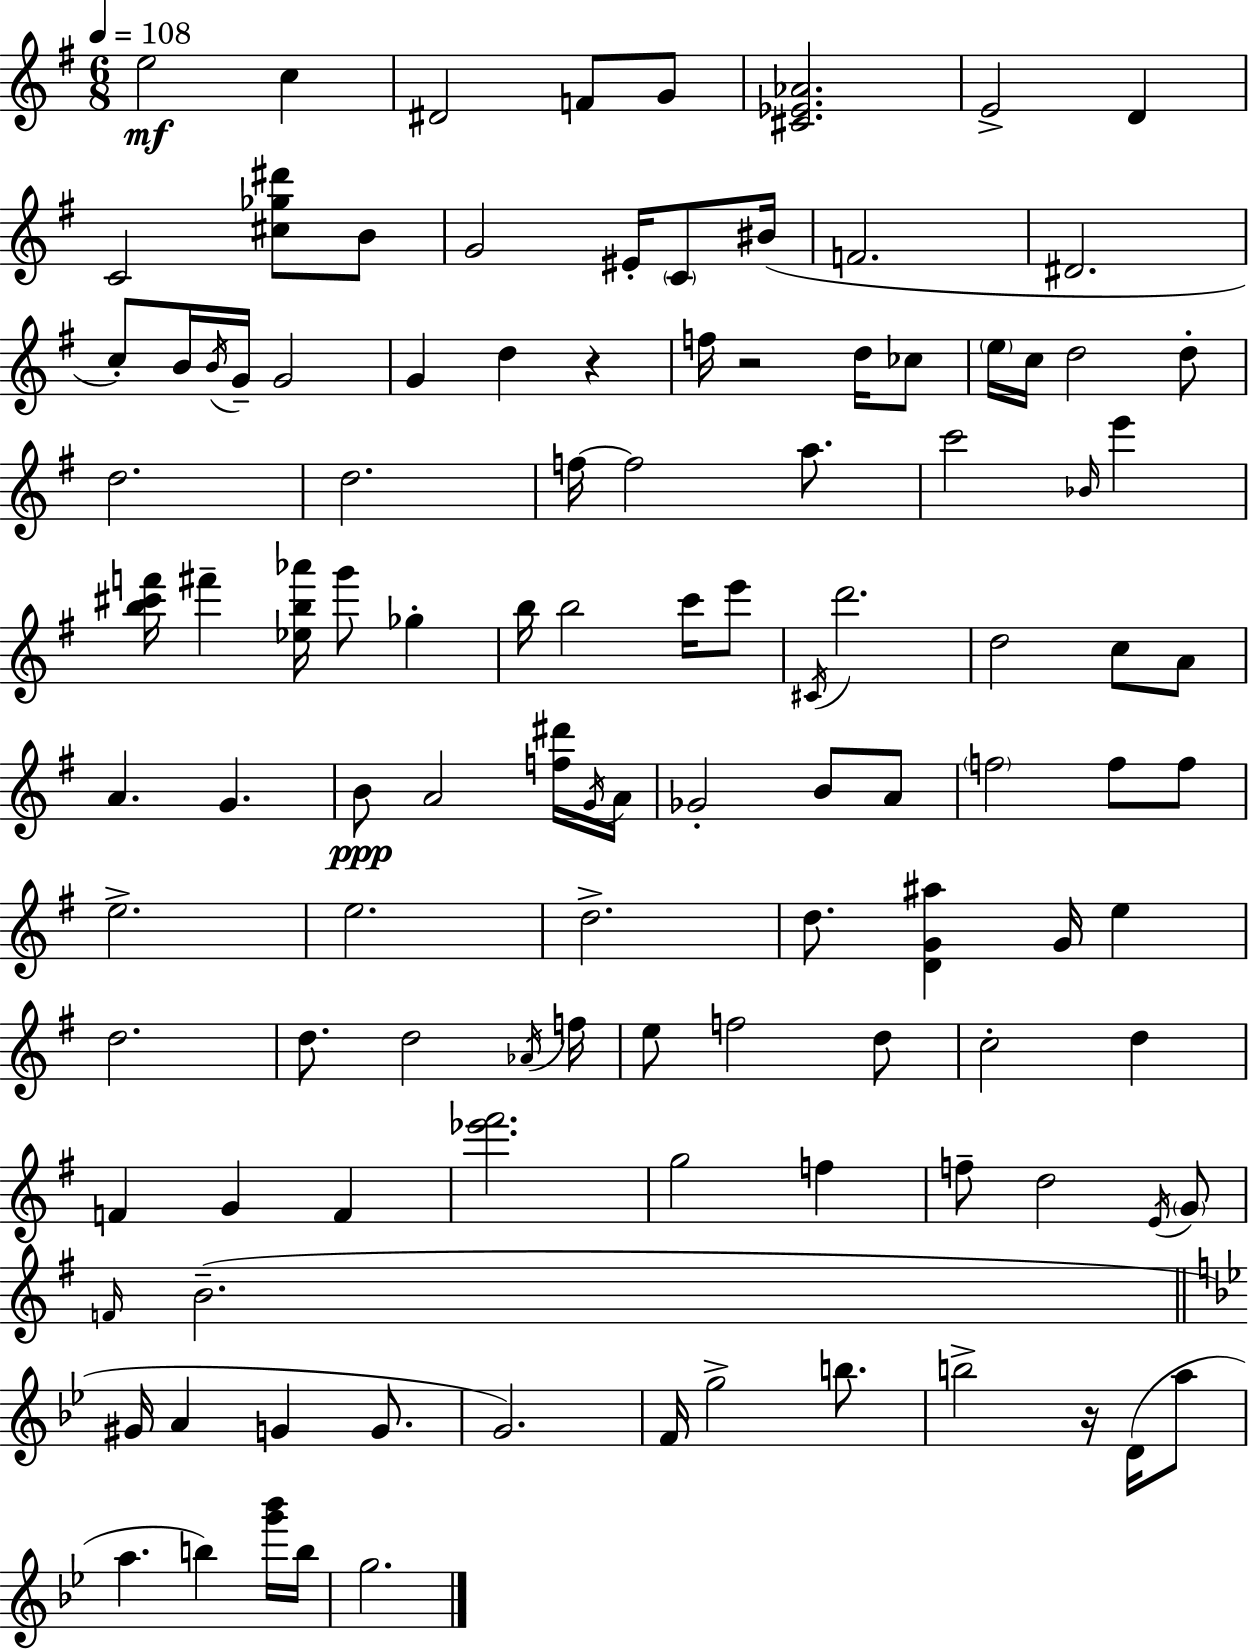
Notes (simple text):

E5/h C5/q D#4/h F4/e G4/e [C#4,Eb4,Ab4]/h. E4/h D4/q C4/h [C#5,Gb5,D#6]/e B4/e G4/h E#4/s C4/e B#4/s F4/h. D#4/h. C5/e B4/s {B4/s} G4/s G4/h G4/q D5/q R/q F5/s R/h D5/s Cb5/e E5/s C5/s D5/h D5/e D5/h. D5/h. F5/s F5/h A5/e. C6/h {Bb4/s} E6/q [B5,C#6,F6]/s F#6/q [Eb5,B5,Ab6]/s G6/e Gb5/q B5/s B5/h C6/s E6/e {C#4/s} D6/h. D5/h C5/e A4/e A4/q. G4/q. B4/e A4/h [F5,D#6]/s {G4/s} A4/s Gb4/h B4/e A4/e F5/h F5/e F5/e E5/h. E5/h. D5/h. D5/e. [D4,G4,A#5]/q G4/s E5/q D5/h. D5/e. D5/h {Ab4/s} F5/s E5/e F5/h D5/e C5/h D5/q F4/q G4/q F4/q [Eb6,F#6]/h. G5/h F5/q F5/e D5/h {E4/s} G4/e {F4/s} B4/h. G#4/s A4/q G4/q G4/e. G4/h. F4/s G5/h B5/e. B5/h R/s D4/s A5/e A5/q. B5/q [G6,Bb6]/s B5/s G5/h.